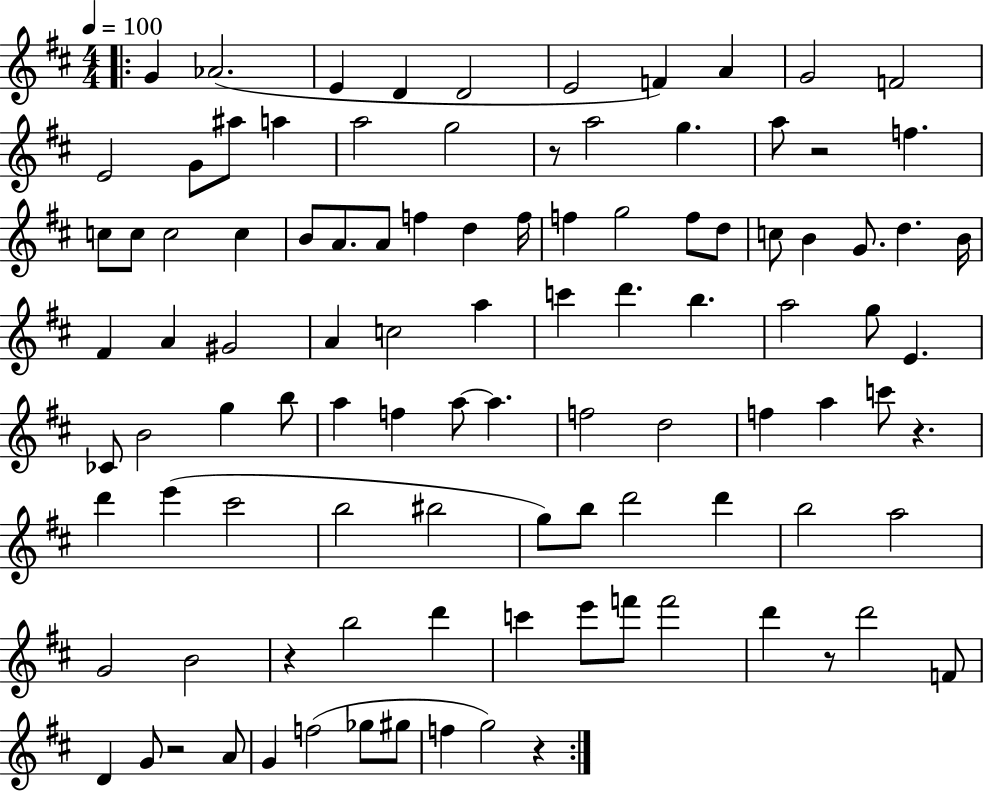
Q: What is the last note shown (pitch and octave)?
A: G5